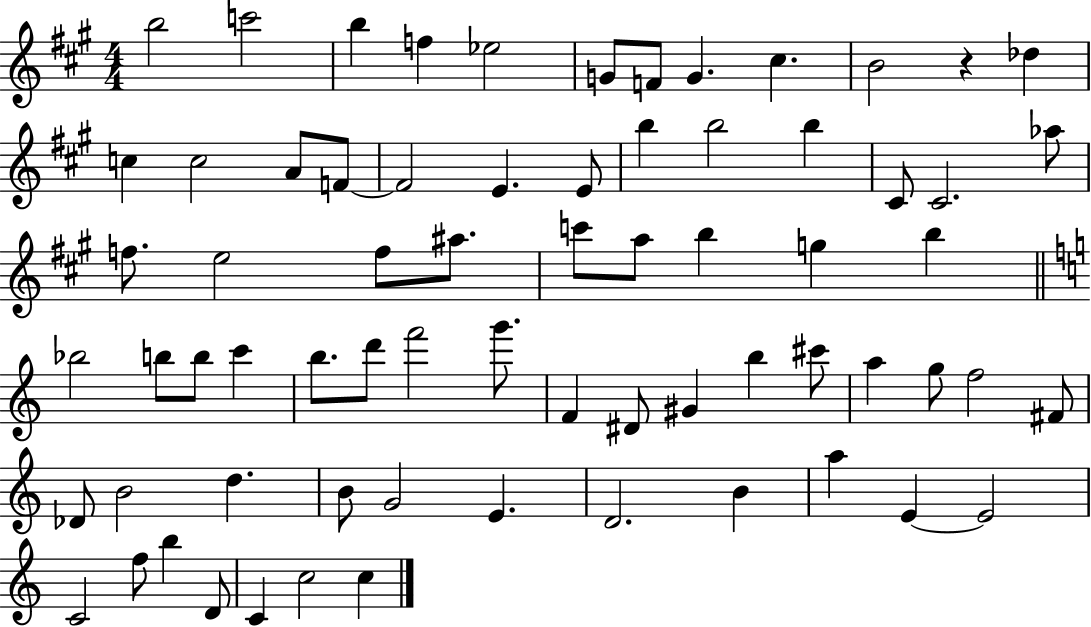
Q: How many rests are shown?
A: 1